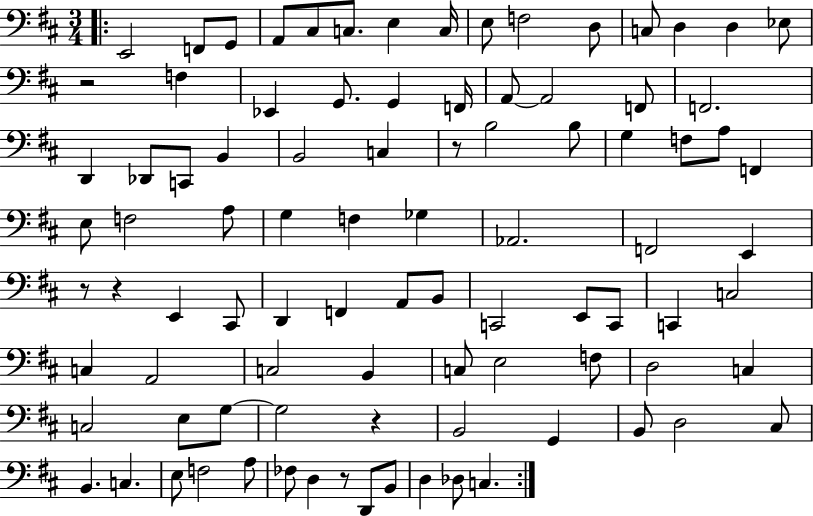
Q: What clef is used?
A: bass